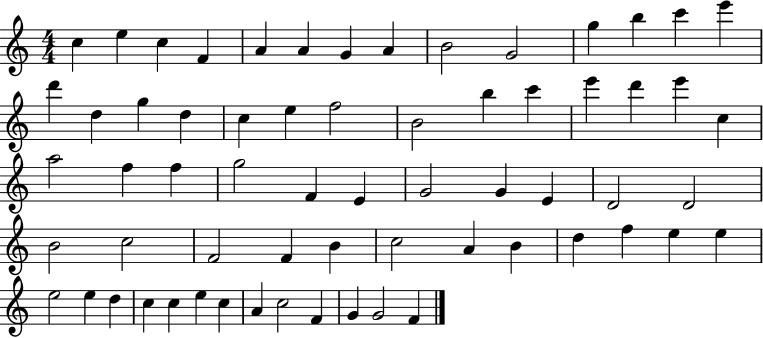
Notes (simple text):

C5/q E5/q C5/q F4/q A4/q A4/q G4/q A4/q B4/h G4/h G5/q B5/q C6/q E6/q D6/q D5/q G5/q D5/q C5/q E5/q F5/h B4/h B5/q C6/q E6/q D6/q E6/q C5/q A5/h F5/q F5/q G5/h F4/q E4/q G4/h G4/q E4/q D4/h D4/h B4/h C5/h F4/h F4/q B4/q C5/h A4/q B4/q D5/q F5/q E5/q E5/q E5/h E5/q D5/q C5/q C5/q E5/q C5/q A4/q C5/h F4/q G4/q G4/h F4/q